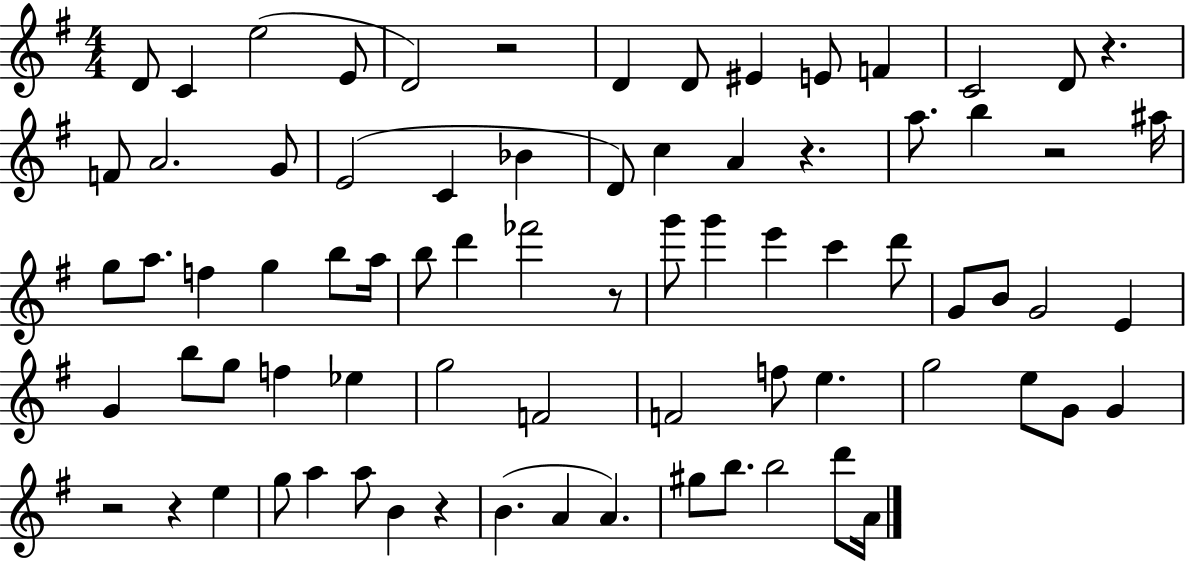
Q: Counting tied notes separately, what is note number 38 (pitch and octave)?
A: D6